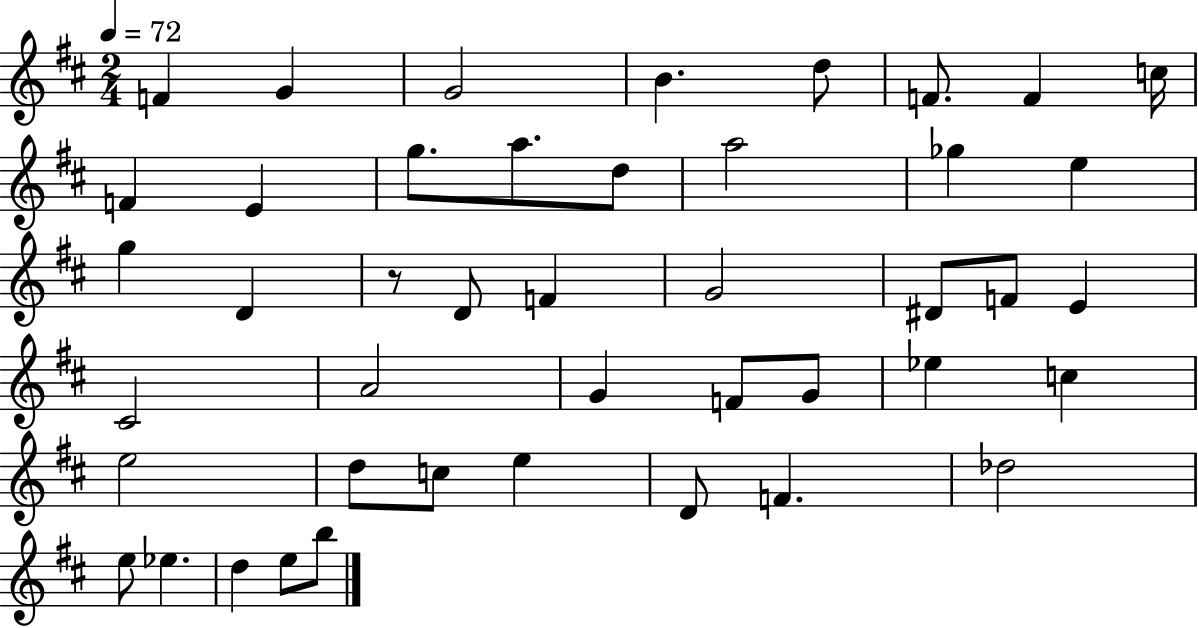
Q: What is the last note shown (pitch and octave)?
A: B5